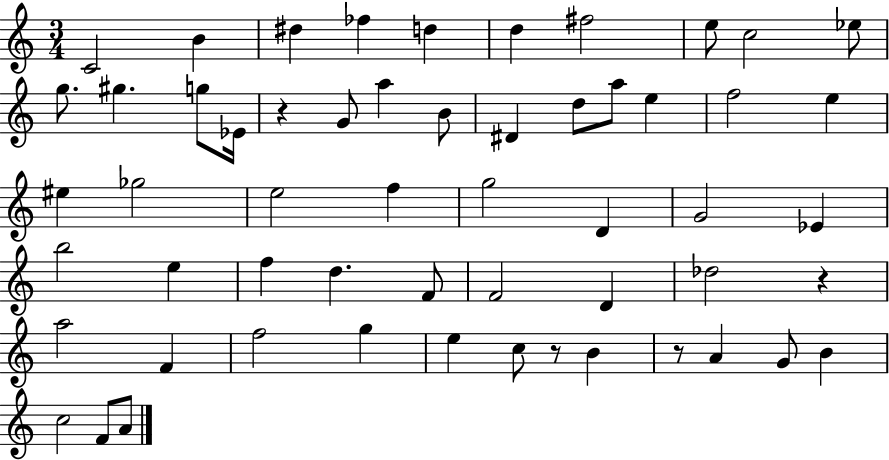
C4/h B4/q D#5/q Fb5/q D5/q D5/q F#5/h E5/e C5/h Eb5/e G5/e. G#5/q. G5/e Eb4/s R/q G4/e A5/q B4/e D#4/q D5/e A5/e E5/q F5/h E5/q E#5/q Gb5/h E5/h F5/q G5/h D4/q G4/h Eb4/q B5/h E5/q F5/q D5/q. F4/e F4/h D4/q Db5/h R/q A5/h F4/q F5/h G5/q E5/q C5/e R/e B4/q R/e A4/q G4/e B4/q C5/h F4/e A4/e